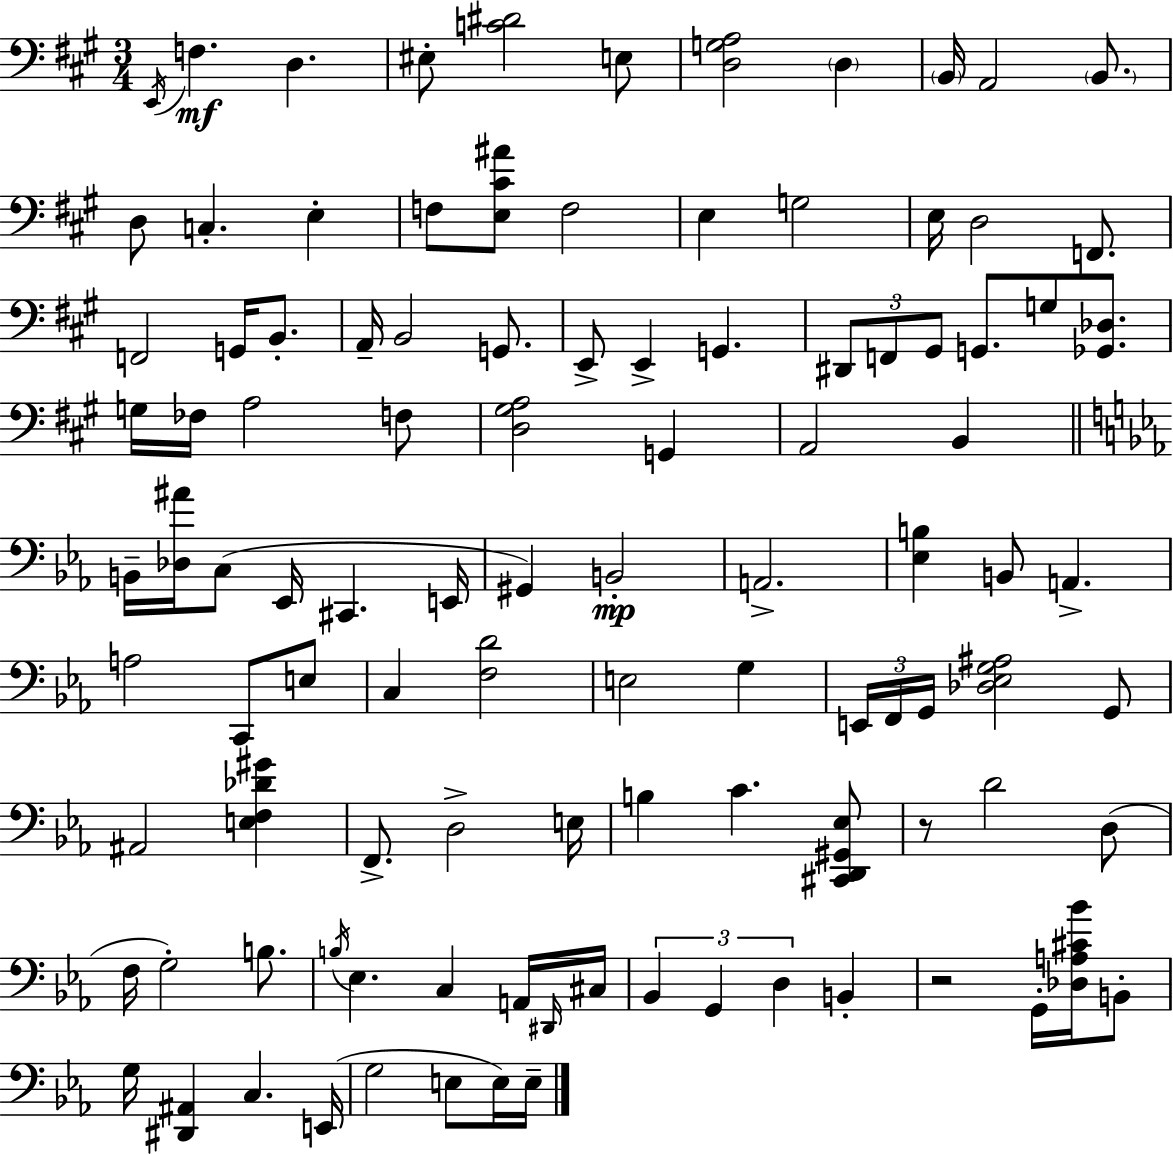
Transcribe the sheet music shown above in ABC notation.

X:1
T:
M:3/4
L:1/8
K:A clef=bass
{/E,,/2} !mf!=F,3 D,3 | .^E, [=C^D]4 =E, | [D,=G,A,]4 D,2 | B,,/2 A,,4 B,,3/2 |
D, .=C,3 .E,2 | =F, [E,C^A] =F,4 | E,2 =G,4 | E,/2 D,4 =F,,3/2 |
=F,,4 =G,,/2 .B,,3/2 | !tenuto!A,,/2 B,,4 =G,,3/2 | !accent!E,, !accent!E,,2 =G,,3 | (3^D,, =F,, G,, =G,,3/2 =G, [_G,,_D,]3/2 |
=G,/2 _F,/2 A,4 =F, | [D,G,A,]4 =G,,2 | A,,4 B,,2 ||
K:Eb clef=bass
!tenuto!=B,,/2 [_D,^A]/2 (C, E,,/2 ^C,,3 =E,,/2 | ^G,,2) !mp!.=B,,4 | !accent!=A,,6 | [E,=B,]2 =B,, !accent!=A,,3 |
=A,4 C,, =E, | C,2 [F,D]4 | =E,4 G,2 | (3=E,,/2 F,,/2 G,,/2 [_D,_E,G,^A,]4 G,, |
^A,,4 [=E,F,_D^G]2 | !accent!F,,3/2 !accent!D,4 =E,/2 | =B,2 C3 [^C,,D,,^G,,E,] | z D4 (D, |
F,/2 .G,4) =B,3/2 | {/=B,/2} E,3 C,2 =A,,/2 {^D,,/2} ^C,/2 | (3B,,2 G,,2 D,2 .=B,,2 | z4 .G,,/2 [_D,=A,^CB]/2 .=B,, |
G,/2 [^D,,^A,,]2 C,3 (=E,,/2 | G,4 =E, =E,/2) !tenuto!=E,/2 |]